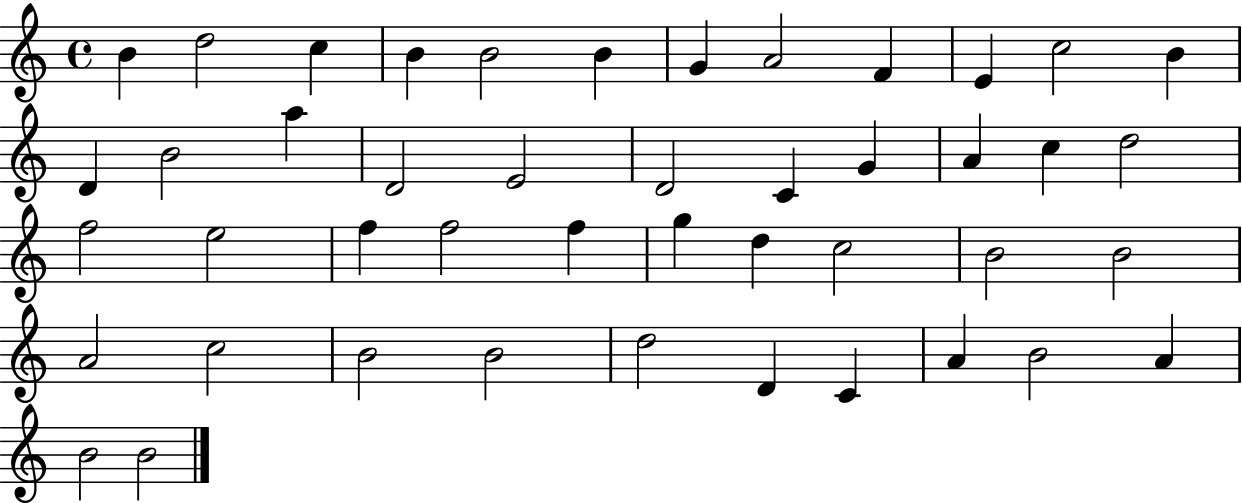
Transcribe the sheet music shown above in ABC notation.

X:1
T:
M:C
L:1/8
K:C
B2 d4 c2 | B2 B4 B2 | G2 A4 F2 | E2 c4 B2 |
D2 B4 a2 | D4 E4 | D4 C2 G2 | A2 c2 d4 |
f4 e4 | f2 f4 f2 | g2 d2 c4 | B4 B4 |
A4 c4 | B4 B4 | d4 D2 C2 | A2 B4 A2 |
B4 B4 |]